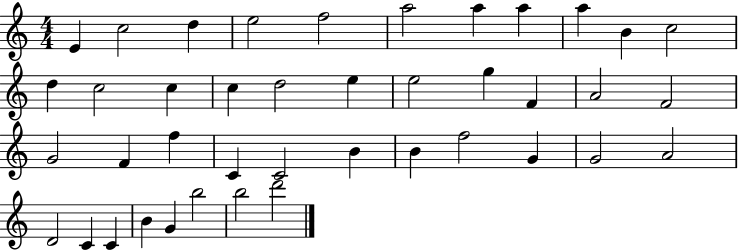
{
  \clef treble
  \numericTimeSignature
  \time 4/4
  \key c \major
  e'4 c''2 d''4 | e''2 f''2 | a''2 a''4 a''4 | a''4 b'4 c''2 | \break d''4 c''2 c''4 | c''4 d''2 e''4 | e''2 g''4 f'4 | a'2 f'2 | \break g'2 f'4 f''4 | c'4 c'2 b'4 | b'4 f''2 g'4 | g'2 a'2 | \break d'2 c'4 c'4 | b'4 g'4 b''2 | b''2 d'''2 | \bar "|."
}